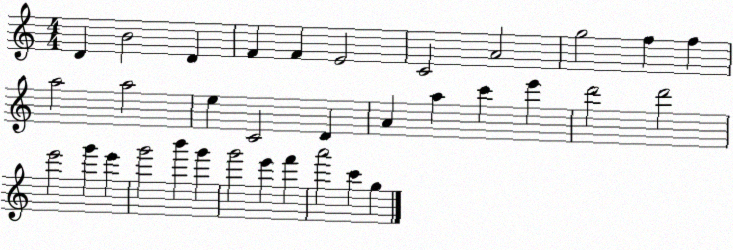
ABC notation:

X:1
T:
M:4/4
L:1/8
K:C
D2 B4 D2 | F2 F2 E4 | C4 A4 | g4 f2 f2 |
a4 a4 | e2 C4 D2 | A2 a2 c'2 e'2 | d'4 d'4 |
e'4 g'2 e'2 | g'4 b'2 g'2 | g'4 e'2 f'2 | a'4 c'2 g2 |]